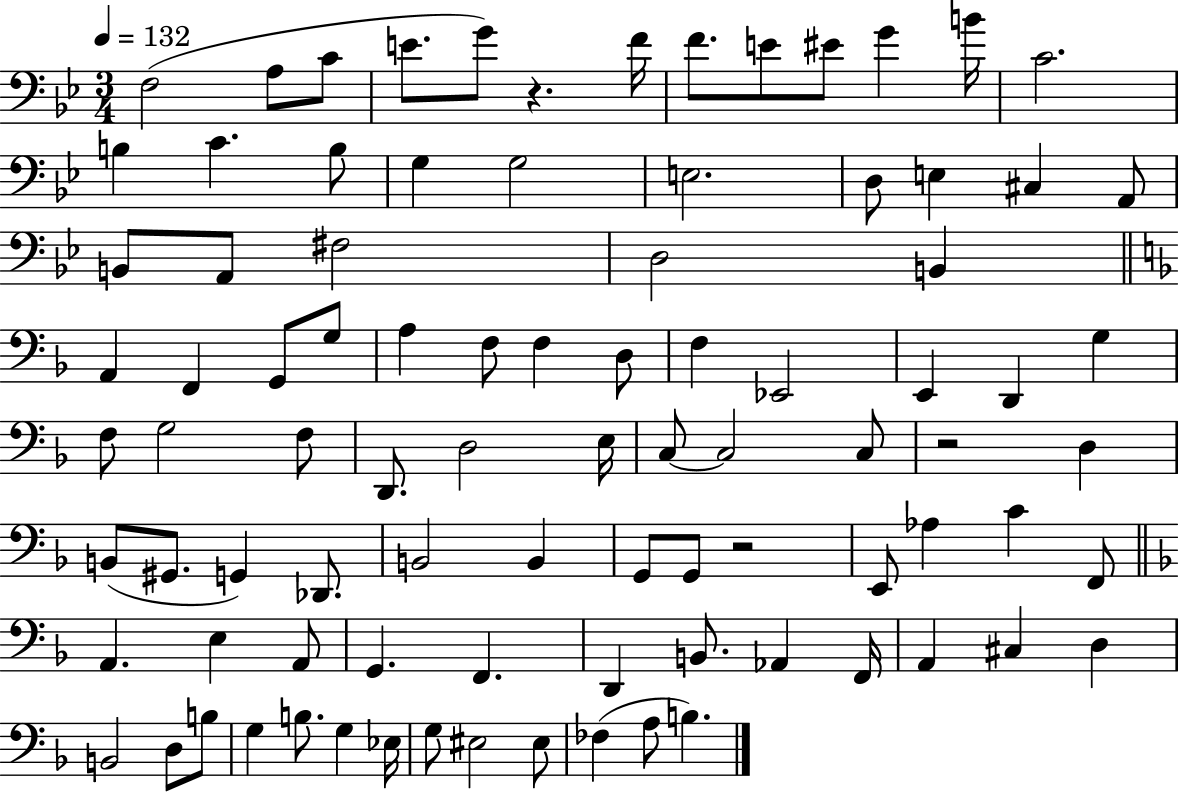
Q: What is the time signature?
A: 3/4